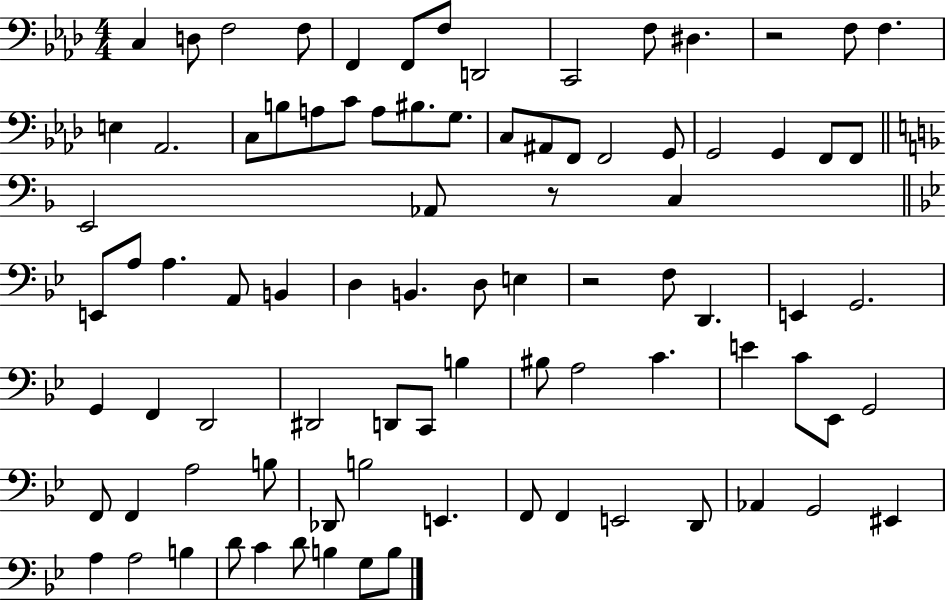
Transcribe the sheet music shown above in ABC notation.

X:1
T:
M:4/4
L:1/8
K:Ab clef=bass
C,2 =D, F,4 F, | F,,2 F,, F, =D,,4 | C,,4 F, ^D,3 | z4 F, F,3 |
=E,2 A,,6 | C, =B, =A, C =A, ^B,3/2 G,3/2 | C, ^A,, F,, F,,4 G,, | G,,4 G,,2 F,, F,, ||
K:Dm clef=bass
E,,4 _A,, z C,2 ||
K:Bb clef=bass
=E,, A, A,3 A,, =B,,2 | D,2 =B,,3 D, =E,2 | z4 F, D,,3 | =E,,2 G,,6 |
G,,2 F,,2 D,,4 | ^D,,4 =D,, C,, =B,2 | ^B, A,4 C3 | =E2 C _E,, G,,4 |
F,, F,,2 A,4 =B, | _D,, =B,4 =E,,3 | F,, F,,2 =E,,4 D,, | _A,,2 G,,4 ^E,,2 |
A,2 A,4 =B,2 | D C2 D =B,2 G, =B, |]